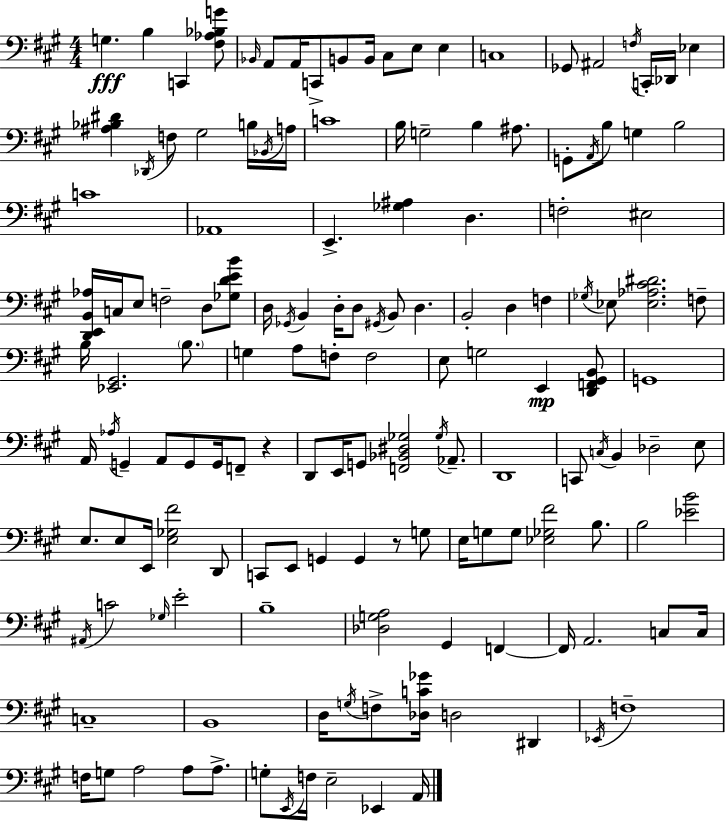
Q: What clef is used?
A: bass